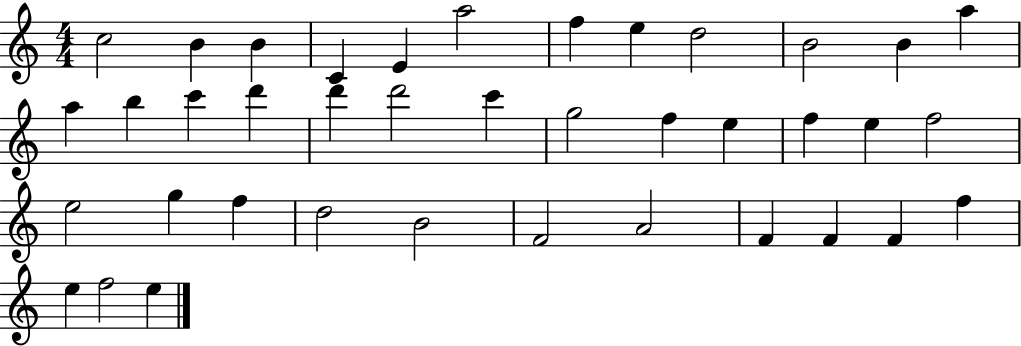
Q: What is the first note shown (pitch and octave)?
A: C5